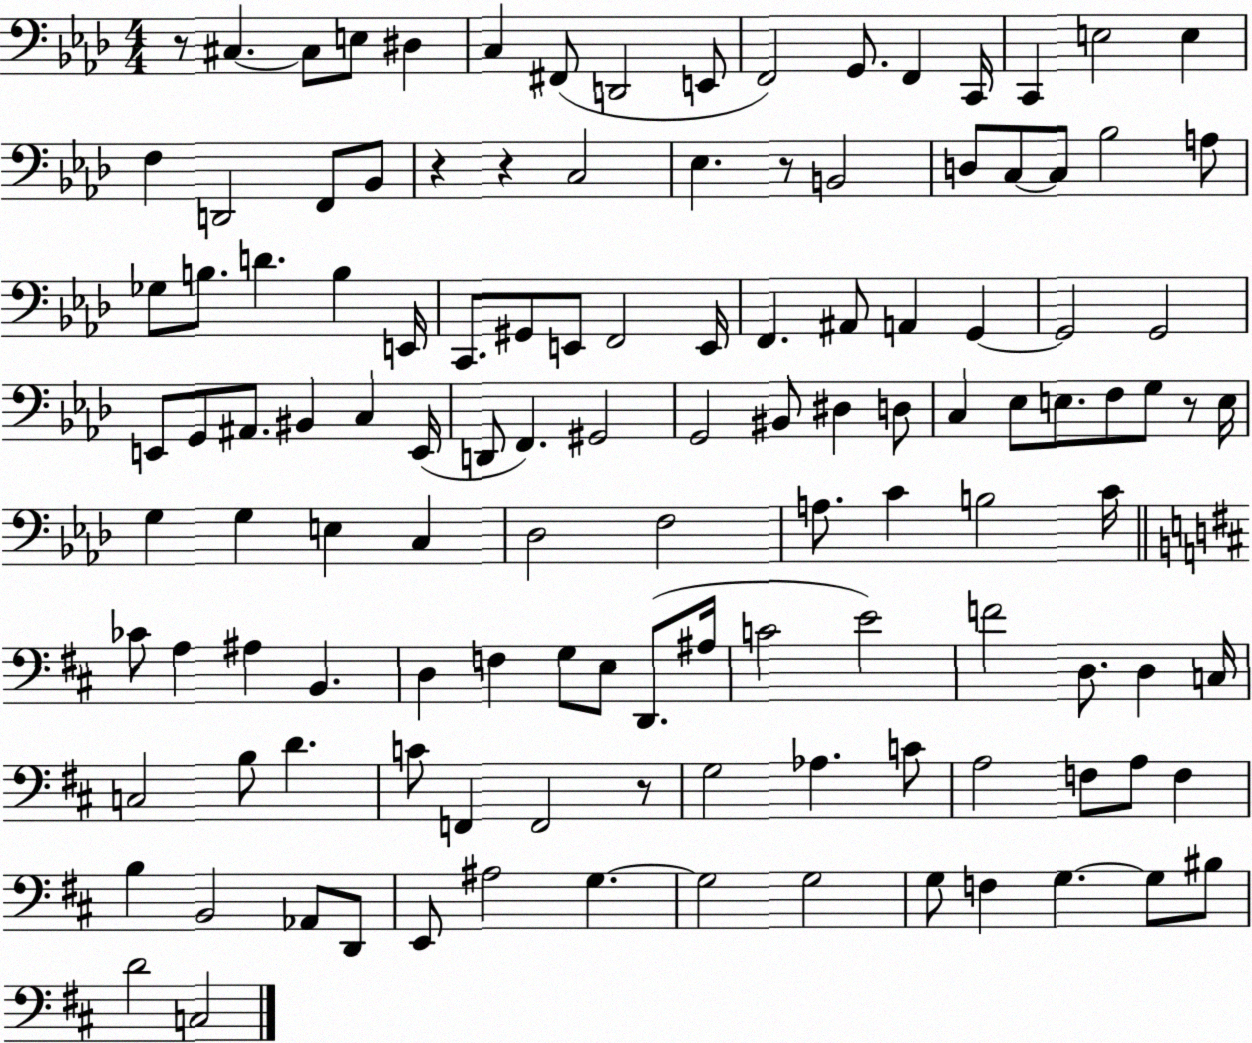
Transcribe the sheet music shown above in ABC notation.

X:1
T:
M:4/4
L:1/8
K:Ab clef=bass
z ^C,3- ^C, =E, ^D,2 | C,2 (^F,, =D,,4 =E,, | F,,4) G,,3/2 F,,2 C,,/2 | C,,2 =E,4 =E,2 |
F,2 =D,,4 F,, B,, | z2 z2 C,4 | E,3 z =B,,4 | =D, C,- C, B,4 =A, |
_G, =B,3/2 =D3 =B,2 =E,,/2 | C,,3/2 ^G,, =E,, F,,4 =E,,/2 | F,,3 ^A,, =A,,2 G,,2- | G,,4 G,,4 |
=E,, G,, ^A,,3/2 ^B,,2 C,2 (=E,,/2 | =D,, F,,3) ^G,,4 | G,,4 ^B,, ^D,2 =D, | C,2 E, =E,3/2 F, G, z =E,/2 |
G,2 G,2 =E,2 C,2 | D,4 F,4 | =A,3/2 C2 =B,4 C/2 ||
K:D clef=bass
_C A,2 ^A,2 B,,3 | D,2 =F,2 G, E, (D,,3/2 ^A,/2 | =C4 E4) | =F4 D,3/2 D,2 =C,/2 |
=C,4 B, D3 | =C =F,,2 =F,,4 z | G,4 _A,3 =C | A,4 =F, A, =F,2 |
B,2 B,,4 _A,, D,, | E,, ^A,4 G,3- | G,4 G,4 | G, =F,2 G,3- G, ^B, |
D4 =C,4 |]